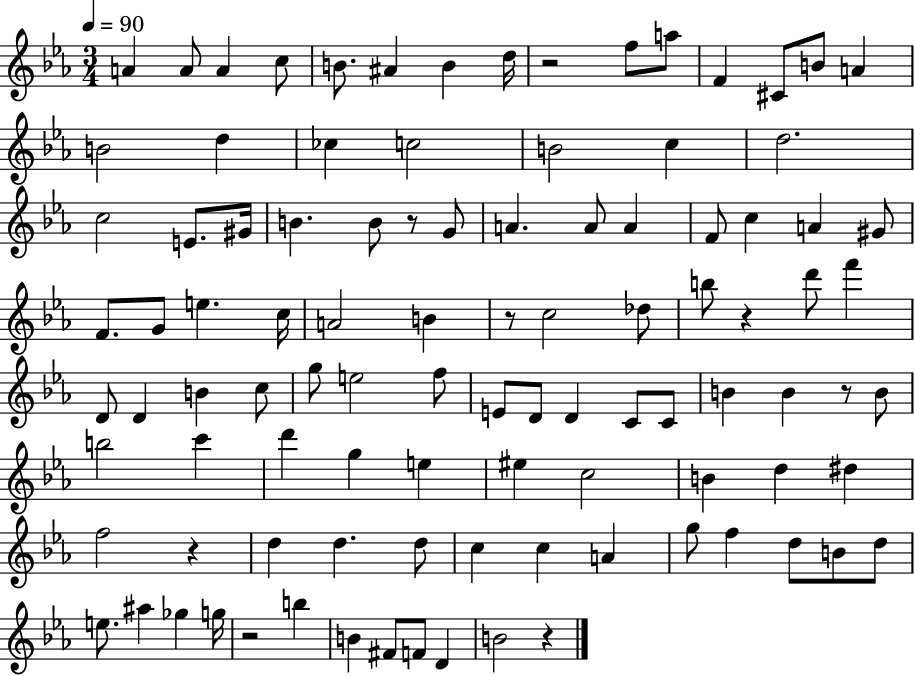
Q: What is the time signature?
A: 3/4